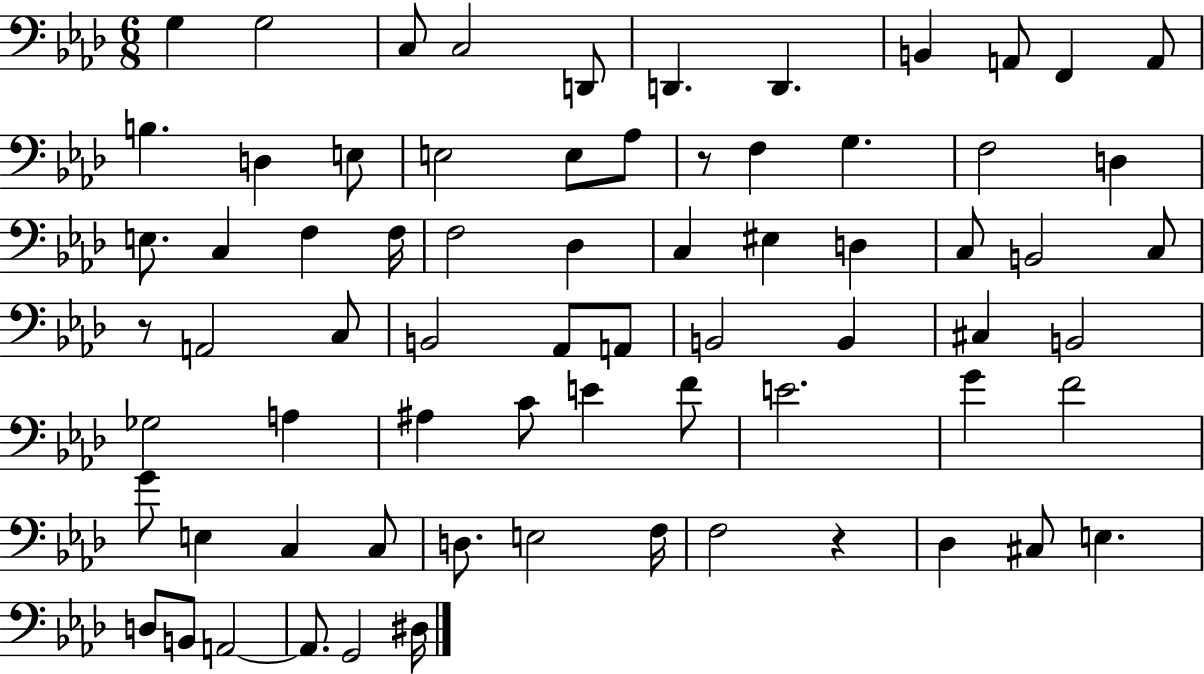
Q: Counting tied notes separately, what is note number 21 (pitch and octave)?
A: D3